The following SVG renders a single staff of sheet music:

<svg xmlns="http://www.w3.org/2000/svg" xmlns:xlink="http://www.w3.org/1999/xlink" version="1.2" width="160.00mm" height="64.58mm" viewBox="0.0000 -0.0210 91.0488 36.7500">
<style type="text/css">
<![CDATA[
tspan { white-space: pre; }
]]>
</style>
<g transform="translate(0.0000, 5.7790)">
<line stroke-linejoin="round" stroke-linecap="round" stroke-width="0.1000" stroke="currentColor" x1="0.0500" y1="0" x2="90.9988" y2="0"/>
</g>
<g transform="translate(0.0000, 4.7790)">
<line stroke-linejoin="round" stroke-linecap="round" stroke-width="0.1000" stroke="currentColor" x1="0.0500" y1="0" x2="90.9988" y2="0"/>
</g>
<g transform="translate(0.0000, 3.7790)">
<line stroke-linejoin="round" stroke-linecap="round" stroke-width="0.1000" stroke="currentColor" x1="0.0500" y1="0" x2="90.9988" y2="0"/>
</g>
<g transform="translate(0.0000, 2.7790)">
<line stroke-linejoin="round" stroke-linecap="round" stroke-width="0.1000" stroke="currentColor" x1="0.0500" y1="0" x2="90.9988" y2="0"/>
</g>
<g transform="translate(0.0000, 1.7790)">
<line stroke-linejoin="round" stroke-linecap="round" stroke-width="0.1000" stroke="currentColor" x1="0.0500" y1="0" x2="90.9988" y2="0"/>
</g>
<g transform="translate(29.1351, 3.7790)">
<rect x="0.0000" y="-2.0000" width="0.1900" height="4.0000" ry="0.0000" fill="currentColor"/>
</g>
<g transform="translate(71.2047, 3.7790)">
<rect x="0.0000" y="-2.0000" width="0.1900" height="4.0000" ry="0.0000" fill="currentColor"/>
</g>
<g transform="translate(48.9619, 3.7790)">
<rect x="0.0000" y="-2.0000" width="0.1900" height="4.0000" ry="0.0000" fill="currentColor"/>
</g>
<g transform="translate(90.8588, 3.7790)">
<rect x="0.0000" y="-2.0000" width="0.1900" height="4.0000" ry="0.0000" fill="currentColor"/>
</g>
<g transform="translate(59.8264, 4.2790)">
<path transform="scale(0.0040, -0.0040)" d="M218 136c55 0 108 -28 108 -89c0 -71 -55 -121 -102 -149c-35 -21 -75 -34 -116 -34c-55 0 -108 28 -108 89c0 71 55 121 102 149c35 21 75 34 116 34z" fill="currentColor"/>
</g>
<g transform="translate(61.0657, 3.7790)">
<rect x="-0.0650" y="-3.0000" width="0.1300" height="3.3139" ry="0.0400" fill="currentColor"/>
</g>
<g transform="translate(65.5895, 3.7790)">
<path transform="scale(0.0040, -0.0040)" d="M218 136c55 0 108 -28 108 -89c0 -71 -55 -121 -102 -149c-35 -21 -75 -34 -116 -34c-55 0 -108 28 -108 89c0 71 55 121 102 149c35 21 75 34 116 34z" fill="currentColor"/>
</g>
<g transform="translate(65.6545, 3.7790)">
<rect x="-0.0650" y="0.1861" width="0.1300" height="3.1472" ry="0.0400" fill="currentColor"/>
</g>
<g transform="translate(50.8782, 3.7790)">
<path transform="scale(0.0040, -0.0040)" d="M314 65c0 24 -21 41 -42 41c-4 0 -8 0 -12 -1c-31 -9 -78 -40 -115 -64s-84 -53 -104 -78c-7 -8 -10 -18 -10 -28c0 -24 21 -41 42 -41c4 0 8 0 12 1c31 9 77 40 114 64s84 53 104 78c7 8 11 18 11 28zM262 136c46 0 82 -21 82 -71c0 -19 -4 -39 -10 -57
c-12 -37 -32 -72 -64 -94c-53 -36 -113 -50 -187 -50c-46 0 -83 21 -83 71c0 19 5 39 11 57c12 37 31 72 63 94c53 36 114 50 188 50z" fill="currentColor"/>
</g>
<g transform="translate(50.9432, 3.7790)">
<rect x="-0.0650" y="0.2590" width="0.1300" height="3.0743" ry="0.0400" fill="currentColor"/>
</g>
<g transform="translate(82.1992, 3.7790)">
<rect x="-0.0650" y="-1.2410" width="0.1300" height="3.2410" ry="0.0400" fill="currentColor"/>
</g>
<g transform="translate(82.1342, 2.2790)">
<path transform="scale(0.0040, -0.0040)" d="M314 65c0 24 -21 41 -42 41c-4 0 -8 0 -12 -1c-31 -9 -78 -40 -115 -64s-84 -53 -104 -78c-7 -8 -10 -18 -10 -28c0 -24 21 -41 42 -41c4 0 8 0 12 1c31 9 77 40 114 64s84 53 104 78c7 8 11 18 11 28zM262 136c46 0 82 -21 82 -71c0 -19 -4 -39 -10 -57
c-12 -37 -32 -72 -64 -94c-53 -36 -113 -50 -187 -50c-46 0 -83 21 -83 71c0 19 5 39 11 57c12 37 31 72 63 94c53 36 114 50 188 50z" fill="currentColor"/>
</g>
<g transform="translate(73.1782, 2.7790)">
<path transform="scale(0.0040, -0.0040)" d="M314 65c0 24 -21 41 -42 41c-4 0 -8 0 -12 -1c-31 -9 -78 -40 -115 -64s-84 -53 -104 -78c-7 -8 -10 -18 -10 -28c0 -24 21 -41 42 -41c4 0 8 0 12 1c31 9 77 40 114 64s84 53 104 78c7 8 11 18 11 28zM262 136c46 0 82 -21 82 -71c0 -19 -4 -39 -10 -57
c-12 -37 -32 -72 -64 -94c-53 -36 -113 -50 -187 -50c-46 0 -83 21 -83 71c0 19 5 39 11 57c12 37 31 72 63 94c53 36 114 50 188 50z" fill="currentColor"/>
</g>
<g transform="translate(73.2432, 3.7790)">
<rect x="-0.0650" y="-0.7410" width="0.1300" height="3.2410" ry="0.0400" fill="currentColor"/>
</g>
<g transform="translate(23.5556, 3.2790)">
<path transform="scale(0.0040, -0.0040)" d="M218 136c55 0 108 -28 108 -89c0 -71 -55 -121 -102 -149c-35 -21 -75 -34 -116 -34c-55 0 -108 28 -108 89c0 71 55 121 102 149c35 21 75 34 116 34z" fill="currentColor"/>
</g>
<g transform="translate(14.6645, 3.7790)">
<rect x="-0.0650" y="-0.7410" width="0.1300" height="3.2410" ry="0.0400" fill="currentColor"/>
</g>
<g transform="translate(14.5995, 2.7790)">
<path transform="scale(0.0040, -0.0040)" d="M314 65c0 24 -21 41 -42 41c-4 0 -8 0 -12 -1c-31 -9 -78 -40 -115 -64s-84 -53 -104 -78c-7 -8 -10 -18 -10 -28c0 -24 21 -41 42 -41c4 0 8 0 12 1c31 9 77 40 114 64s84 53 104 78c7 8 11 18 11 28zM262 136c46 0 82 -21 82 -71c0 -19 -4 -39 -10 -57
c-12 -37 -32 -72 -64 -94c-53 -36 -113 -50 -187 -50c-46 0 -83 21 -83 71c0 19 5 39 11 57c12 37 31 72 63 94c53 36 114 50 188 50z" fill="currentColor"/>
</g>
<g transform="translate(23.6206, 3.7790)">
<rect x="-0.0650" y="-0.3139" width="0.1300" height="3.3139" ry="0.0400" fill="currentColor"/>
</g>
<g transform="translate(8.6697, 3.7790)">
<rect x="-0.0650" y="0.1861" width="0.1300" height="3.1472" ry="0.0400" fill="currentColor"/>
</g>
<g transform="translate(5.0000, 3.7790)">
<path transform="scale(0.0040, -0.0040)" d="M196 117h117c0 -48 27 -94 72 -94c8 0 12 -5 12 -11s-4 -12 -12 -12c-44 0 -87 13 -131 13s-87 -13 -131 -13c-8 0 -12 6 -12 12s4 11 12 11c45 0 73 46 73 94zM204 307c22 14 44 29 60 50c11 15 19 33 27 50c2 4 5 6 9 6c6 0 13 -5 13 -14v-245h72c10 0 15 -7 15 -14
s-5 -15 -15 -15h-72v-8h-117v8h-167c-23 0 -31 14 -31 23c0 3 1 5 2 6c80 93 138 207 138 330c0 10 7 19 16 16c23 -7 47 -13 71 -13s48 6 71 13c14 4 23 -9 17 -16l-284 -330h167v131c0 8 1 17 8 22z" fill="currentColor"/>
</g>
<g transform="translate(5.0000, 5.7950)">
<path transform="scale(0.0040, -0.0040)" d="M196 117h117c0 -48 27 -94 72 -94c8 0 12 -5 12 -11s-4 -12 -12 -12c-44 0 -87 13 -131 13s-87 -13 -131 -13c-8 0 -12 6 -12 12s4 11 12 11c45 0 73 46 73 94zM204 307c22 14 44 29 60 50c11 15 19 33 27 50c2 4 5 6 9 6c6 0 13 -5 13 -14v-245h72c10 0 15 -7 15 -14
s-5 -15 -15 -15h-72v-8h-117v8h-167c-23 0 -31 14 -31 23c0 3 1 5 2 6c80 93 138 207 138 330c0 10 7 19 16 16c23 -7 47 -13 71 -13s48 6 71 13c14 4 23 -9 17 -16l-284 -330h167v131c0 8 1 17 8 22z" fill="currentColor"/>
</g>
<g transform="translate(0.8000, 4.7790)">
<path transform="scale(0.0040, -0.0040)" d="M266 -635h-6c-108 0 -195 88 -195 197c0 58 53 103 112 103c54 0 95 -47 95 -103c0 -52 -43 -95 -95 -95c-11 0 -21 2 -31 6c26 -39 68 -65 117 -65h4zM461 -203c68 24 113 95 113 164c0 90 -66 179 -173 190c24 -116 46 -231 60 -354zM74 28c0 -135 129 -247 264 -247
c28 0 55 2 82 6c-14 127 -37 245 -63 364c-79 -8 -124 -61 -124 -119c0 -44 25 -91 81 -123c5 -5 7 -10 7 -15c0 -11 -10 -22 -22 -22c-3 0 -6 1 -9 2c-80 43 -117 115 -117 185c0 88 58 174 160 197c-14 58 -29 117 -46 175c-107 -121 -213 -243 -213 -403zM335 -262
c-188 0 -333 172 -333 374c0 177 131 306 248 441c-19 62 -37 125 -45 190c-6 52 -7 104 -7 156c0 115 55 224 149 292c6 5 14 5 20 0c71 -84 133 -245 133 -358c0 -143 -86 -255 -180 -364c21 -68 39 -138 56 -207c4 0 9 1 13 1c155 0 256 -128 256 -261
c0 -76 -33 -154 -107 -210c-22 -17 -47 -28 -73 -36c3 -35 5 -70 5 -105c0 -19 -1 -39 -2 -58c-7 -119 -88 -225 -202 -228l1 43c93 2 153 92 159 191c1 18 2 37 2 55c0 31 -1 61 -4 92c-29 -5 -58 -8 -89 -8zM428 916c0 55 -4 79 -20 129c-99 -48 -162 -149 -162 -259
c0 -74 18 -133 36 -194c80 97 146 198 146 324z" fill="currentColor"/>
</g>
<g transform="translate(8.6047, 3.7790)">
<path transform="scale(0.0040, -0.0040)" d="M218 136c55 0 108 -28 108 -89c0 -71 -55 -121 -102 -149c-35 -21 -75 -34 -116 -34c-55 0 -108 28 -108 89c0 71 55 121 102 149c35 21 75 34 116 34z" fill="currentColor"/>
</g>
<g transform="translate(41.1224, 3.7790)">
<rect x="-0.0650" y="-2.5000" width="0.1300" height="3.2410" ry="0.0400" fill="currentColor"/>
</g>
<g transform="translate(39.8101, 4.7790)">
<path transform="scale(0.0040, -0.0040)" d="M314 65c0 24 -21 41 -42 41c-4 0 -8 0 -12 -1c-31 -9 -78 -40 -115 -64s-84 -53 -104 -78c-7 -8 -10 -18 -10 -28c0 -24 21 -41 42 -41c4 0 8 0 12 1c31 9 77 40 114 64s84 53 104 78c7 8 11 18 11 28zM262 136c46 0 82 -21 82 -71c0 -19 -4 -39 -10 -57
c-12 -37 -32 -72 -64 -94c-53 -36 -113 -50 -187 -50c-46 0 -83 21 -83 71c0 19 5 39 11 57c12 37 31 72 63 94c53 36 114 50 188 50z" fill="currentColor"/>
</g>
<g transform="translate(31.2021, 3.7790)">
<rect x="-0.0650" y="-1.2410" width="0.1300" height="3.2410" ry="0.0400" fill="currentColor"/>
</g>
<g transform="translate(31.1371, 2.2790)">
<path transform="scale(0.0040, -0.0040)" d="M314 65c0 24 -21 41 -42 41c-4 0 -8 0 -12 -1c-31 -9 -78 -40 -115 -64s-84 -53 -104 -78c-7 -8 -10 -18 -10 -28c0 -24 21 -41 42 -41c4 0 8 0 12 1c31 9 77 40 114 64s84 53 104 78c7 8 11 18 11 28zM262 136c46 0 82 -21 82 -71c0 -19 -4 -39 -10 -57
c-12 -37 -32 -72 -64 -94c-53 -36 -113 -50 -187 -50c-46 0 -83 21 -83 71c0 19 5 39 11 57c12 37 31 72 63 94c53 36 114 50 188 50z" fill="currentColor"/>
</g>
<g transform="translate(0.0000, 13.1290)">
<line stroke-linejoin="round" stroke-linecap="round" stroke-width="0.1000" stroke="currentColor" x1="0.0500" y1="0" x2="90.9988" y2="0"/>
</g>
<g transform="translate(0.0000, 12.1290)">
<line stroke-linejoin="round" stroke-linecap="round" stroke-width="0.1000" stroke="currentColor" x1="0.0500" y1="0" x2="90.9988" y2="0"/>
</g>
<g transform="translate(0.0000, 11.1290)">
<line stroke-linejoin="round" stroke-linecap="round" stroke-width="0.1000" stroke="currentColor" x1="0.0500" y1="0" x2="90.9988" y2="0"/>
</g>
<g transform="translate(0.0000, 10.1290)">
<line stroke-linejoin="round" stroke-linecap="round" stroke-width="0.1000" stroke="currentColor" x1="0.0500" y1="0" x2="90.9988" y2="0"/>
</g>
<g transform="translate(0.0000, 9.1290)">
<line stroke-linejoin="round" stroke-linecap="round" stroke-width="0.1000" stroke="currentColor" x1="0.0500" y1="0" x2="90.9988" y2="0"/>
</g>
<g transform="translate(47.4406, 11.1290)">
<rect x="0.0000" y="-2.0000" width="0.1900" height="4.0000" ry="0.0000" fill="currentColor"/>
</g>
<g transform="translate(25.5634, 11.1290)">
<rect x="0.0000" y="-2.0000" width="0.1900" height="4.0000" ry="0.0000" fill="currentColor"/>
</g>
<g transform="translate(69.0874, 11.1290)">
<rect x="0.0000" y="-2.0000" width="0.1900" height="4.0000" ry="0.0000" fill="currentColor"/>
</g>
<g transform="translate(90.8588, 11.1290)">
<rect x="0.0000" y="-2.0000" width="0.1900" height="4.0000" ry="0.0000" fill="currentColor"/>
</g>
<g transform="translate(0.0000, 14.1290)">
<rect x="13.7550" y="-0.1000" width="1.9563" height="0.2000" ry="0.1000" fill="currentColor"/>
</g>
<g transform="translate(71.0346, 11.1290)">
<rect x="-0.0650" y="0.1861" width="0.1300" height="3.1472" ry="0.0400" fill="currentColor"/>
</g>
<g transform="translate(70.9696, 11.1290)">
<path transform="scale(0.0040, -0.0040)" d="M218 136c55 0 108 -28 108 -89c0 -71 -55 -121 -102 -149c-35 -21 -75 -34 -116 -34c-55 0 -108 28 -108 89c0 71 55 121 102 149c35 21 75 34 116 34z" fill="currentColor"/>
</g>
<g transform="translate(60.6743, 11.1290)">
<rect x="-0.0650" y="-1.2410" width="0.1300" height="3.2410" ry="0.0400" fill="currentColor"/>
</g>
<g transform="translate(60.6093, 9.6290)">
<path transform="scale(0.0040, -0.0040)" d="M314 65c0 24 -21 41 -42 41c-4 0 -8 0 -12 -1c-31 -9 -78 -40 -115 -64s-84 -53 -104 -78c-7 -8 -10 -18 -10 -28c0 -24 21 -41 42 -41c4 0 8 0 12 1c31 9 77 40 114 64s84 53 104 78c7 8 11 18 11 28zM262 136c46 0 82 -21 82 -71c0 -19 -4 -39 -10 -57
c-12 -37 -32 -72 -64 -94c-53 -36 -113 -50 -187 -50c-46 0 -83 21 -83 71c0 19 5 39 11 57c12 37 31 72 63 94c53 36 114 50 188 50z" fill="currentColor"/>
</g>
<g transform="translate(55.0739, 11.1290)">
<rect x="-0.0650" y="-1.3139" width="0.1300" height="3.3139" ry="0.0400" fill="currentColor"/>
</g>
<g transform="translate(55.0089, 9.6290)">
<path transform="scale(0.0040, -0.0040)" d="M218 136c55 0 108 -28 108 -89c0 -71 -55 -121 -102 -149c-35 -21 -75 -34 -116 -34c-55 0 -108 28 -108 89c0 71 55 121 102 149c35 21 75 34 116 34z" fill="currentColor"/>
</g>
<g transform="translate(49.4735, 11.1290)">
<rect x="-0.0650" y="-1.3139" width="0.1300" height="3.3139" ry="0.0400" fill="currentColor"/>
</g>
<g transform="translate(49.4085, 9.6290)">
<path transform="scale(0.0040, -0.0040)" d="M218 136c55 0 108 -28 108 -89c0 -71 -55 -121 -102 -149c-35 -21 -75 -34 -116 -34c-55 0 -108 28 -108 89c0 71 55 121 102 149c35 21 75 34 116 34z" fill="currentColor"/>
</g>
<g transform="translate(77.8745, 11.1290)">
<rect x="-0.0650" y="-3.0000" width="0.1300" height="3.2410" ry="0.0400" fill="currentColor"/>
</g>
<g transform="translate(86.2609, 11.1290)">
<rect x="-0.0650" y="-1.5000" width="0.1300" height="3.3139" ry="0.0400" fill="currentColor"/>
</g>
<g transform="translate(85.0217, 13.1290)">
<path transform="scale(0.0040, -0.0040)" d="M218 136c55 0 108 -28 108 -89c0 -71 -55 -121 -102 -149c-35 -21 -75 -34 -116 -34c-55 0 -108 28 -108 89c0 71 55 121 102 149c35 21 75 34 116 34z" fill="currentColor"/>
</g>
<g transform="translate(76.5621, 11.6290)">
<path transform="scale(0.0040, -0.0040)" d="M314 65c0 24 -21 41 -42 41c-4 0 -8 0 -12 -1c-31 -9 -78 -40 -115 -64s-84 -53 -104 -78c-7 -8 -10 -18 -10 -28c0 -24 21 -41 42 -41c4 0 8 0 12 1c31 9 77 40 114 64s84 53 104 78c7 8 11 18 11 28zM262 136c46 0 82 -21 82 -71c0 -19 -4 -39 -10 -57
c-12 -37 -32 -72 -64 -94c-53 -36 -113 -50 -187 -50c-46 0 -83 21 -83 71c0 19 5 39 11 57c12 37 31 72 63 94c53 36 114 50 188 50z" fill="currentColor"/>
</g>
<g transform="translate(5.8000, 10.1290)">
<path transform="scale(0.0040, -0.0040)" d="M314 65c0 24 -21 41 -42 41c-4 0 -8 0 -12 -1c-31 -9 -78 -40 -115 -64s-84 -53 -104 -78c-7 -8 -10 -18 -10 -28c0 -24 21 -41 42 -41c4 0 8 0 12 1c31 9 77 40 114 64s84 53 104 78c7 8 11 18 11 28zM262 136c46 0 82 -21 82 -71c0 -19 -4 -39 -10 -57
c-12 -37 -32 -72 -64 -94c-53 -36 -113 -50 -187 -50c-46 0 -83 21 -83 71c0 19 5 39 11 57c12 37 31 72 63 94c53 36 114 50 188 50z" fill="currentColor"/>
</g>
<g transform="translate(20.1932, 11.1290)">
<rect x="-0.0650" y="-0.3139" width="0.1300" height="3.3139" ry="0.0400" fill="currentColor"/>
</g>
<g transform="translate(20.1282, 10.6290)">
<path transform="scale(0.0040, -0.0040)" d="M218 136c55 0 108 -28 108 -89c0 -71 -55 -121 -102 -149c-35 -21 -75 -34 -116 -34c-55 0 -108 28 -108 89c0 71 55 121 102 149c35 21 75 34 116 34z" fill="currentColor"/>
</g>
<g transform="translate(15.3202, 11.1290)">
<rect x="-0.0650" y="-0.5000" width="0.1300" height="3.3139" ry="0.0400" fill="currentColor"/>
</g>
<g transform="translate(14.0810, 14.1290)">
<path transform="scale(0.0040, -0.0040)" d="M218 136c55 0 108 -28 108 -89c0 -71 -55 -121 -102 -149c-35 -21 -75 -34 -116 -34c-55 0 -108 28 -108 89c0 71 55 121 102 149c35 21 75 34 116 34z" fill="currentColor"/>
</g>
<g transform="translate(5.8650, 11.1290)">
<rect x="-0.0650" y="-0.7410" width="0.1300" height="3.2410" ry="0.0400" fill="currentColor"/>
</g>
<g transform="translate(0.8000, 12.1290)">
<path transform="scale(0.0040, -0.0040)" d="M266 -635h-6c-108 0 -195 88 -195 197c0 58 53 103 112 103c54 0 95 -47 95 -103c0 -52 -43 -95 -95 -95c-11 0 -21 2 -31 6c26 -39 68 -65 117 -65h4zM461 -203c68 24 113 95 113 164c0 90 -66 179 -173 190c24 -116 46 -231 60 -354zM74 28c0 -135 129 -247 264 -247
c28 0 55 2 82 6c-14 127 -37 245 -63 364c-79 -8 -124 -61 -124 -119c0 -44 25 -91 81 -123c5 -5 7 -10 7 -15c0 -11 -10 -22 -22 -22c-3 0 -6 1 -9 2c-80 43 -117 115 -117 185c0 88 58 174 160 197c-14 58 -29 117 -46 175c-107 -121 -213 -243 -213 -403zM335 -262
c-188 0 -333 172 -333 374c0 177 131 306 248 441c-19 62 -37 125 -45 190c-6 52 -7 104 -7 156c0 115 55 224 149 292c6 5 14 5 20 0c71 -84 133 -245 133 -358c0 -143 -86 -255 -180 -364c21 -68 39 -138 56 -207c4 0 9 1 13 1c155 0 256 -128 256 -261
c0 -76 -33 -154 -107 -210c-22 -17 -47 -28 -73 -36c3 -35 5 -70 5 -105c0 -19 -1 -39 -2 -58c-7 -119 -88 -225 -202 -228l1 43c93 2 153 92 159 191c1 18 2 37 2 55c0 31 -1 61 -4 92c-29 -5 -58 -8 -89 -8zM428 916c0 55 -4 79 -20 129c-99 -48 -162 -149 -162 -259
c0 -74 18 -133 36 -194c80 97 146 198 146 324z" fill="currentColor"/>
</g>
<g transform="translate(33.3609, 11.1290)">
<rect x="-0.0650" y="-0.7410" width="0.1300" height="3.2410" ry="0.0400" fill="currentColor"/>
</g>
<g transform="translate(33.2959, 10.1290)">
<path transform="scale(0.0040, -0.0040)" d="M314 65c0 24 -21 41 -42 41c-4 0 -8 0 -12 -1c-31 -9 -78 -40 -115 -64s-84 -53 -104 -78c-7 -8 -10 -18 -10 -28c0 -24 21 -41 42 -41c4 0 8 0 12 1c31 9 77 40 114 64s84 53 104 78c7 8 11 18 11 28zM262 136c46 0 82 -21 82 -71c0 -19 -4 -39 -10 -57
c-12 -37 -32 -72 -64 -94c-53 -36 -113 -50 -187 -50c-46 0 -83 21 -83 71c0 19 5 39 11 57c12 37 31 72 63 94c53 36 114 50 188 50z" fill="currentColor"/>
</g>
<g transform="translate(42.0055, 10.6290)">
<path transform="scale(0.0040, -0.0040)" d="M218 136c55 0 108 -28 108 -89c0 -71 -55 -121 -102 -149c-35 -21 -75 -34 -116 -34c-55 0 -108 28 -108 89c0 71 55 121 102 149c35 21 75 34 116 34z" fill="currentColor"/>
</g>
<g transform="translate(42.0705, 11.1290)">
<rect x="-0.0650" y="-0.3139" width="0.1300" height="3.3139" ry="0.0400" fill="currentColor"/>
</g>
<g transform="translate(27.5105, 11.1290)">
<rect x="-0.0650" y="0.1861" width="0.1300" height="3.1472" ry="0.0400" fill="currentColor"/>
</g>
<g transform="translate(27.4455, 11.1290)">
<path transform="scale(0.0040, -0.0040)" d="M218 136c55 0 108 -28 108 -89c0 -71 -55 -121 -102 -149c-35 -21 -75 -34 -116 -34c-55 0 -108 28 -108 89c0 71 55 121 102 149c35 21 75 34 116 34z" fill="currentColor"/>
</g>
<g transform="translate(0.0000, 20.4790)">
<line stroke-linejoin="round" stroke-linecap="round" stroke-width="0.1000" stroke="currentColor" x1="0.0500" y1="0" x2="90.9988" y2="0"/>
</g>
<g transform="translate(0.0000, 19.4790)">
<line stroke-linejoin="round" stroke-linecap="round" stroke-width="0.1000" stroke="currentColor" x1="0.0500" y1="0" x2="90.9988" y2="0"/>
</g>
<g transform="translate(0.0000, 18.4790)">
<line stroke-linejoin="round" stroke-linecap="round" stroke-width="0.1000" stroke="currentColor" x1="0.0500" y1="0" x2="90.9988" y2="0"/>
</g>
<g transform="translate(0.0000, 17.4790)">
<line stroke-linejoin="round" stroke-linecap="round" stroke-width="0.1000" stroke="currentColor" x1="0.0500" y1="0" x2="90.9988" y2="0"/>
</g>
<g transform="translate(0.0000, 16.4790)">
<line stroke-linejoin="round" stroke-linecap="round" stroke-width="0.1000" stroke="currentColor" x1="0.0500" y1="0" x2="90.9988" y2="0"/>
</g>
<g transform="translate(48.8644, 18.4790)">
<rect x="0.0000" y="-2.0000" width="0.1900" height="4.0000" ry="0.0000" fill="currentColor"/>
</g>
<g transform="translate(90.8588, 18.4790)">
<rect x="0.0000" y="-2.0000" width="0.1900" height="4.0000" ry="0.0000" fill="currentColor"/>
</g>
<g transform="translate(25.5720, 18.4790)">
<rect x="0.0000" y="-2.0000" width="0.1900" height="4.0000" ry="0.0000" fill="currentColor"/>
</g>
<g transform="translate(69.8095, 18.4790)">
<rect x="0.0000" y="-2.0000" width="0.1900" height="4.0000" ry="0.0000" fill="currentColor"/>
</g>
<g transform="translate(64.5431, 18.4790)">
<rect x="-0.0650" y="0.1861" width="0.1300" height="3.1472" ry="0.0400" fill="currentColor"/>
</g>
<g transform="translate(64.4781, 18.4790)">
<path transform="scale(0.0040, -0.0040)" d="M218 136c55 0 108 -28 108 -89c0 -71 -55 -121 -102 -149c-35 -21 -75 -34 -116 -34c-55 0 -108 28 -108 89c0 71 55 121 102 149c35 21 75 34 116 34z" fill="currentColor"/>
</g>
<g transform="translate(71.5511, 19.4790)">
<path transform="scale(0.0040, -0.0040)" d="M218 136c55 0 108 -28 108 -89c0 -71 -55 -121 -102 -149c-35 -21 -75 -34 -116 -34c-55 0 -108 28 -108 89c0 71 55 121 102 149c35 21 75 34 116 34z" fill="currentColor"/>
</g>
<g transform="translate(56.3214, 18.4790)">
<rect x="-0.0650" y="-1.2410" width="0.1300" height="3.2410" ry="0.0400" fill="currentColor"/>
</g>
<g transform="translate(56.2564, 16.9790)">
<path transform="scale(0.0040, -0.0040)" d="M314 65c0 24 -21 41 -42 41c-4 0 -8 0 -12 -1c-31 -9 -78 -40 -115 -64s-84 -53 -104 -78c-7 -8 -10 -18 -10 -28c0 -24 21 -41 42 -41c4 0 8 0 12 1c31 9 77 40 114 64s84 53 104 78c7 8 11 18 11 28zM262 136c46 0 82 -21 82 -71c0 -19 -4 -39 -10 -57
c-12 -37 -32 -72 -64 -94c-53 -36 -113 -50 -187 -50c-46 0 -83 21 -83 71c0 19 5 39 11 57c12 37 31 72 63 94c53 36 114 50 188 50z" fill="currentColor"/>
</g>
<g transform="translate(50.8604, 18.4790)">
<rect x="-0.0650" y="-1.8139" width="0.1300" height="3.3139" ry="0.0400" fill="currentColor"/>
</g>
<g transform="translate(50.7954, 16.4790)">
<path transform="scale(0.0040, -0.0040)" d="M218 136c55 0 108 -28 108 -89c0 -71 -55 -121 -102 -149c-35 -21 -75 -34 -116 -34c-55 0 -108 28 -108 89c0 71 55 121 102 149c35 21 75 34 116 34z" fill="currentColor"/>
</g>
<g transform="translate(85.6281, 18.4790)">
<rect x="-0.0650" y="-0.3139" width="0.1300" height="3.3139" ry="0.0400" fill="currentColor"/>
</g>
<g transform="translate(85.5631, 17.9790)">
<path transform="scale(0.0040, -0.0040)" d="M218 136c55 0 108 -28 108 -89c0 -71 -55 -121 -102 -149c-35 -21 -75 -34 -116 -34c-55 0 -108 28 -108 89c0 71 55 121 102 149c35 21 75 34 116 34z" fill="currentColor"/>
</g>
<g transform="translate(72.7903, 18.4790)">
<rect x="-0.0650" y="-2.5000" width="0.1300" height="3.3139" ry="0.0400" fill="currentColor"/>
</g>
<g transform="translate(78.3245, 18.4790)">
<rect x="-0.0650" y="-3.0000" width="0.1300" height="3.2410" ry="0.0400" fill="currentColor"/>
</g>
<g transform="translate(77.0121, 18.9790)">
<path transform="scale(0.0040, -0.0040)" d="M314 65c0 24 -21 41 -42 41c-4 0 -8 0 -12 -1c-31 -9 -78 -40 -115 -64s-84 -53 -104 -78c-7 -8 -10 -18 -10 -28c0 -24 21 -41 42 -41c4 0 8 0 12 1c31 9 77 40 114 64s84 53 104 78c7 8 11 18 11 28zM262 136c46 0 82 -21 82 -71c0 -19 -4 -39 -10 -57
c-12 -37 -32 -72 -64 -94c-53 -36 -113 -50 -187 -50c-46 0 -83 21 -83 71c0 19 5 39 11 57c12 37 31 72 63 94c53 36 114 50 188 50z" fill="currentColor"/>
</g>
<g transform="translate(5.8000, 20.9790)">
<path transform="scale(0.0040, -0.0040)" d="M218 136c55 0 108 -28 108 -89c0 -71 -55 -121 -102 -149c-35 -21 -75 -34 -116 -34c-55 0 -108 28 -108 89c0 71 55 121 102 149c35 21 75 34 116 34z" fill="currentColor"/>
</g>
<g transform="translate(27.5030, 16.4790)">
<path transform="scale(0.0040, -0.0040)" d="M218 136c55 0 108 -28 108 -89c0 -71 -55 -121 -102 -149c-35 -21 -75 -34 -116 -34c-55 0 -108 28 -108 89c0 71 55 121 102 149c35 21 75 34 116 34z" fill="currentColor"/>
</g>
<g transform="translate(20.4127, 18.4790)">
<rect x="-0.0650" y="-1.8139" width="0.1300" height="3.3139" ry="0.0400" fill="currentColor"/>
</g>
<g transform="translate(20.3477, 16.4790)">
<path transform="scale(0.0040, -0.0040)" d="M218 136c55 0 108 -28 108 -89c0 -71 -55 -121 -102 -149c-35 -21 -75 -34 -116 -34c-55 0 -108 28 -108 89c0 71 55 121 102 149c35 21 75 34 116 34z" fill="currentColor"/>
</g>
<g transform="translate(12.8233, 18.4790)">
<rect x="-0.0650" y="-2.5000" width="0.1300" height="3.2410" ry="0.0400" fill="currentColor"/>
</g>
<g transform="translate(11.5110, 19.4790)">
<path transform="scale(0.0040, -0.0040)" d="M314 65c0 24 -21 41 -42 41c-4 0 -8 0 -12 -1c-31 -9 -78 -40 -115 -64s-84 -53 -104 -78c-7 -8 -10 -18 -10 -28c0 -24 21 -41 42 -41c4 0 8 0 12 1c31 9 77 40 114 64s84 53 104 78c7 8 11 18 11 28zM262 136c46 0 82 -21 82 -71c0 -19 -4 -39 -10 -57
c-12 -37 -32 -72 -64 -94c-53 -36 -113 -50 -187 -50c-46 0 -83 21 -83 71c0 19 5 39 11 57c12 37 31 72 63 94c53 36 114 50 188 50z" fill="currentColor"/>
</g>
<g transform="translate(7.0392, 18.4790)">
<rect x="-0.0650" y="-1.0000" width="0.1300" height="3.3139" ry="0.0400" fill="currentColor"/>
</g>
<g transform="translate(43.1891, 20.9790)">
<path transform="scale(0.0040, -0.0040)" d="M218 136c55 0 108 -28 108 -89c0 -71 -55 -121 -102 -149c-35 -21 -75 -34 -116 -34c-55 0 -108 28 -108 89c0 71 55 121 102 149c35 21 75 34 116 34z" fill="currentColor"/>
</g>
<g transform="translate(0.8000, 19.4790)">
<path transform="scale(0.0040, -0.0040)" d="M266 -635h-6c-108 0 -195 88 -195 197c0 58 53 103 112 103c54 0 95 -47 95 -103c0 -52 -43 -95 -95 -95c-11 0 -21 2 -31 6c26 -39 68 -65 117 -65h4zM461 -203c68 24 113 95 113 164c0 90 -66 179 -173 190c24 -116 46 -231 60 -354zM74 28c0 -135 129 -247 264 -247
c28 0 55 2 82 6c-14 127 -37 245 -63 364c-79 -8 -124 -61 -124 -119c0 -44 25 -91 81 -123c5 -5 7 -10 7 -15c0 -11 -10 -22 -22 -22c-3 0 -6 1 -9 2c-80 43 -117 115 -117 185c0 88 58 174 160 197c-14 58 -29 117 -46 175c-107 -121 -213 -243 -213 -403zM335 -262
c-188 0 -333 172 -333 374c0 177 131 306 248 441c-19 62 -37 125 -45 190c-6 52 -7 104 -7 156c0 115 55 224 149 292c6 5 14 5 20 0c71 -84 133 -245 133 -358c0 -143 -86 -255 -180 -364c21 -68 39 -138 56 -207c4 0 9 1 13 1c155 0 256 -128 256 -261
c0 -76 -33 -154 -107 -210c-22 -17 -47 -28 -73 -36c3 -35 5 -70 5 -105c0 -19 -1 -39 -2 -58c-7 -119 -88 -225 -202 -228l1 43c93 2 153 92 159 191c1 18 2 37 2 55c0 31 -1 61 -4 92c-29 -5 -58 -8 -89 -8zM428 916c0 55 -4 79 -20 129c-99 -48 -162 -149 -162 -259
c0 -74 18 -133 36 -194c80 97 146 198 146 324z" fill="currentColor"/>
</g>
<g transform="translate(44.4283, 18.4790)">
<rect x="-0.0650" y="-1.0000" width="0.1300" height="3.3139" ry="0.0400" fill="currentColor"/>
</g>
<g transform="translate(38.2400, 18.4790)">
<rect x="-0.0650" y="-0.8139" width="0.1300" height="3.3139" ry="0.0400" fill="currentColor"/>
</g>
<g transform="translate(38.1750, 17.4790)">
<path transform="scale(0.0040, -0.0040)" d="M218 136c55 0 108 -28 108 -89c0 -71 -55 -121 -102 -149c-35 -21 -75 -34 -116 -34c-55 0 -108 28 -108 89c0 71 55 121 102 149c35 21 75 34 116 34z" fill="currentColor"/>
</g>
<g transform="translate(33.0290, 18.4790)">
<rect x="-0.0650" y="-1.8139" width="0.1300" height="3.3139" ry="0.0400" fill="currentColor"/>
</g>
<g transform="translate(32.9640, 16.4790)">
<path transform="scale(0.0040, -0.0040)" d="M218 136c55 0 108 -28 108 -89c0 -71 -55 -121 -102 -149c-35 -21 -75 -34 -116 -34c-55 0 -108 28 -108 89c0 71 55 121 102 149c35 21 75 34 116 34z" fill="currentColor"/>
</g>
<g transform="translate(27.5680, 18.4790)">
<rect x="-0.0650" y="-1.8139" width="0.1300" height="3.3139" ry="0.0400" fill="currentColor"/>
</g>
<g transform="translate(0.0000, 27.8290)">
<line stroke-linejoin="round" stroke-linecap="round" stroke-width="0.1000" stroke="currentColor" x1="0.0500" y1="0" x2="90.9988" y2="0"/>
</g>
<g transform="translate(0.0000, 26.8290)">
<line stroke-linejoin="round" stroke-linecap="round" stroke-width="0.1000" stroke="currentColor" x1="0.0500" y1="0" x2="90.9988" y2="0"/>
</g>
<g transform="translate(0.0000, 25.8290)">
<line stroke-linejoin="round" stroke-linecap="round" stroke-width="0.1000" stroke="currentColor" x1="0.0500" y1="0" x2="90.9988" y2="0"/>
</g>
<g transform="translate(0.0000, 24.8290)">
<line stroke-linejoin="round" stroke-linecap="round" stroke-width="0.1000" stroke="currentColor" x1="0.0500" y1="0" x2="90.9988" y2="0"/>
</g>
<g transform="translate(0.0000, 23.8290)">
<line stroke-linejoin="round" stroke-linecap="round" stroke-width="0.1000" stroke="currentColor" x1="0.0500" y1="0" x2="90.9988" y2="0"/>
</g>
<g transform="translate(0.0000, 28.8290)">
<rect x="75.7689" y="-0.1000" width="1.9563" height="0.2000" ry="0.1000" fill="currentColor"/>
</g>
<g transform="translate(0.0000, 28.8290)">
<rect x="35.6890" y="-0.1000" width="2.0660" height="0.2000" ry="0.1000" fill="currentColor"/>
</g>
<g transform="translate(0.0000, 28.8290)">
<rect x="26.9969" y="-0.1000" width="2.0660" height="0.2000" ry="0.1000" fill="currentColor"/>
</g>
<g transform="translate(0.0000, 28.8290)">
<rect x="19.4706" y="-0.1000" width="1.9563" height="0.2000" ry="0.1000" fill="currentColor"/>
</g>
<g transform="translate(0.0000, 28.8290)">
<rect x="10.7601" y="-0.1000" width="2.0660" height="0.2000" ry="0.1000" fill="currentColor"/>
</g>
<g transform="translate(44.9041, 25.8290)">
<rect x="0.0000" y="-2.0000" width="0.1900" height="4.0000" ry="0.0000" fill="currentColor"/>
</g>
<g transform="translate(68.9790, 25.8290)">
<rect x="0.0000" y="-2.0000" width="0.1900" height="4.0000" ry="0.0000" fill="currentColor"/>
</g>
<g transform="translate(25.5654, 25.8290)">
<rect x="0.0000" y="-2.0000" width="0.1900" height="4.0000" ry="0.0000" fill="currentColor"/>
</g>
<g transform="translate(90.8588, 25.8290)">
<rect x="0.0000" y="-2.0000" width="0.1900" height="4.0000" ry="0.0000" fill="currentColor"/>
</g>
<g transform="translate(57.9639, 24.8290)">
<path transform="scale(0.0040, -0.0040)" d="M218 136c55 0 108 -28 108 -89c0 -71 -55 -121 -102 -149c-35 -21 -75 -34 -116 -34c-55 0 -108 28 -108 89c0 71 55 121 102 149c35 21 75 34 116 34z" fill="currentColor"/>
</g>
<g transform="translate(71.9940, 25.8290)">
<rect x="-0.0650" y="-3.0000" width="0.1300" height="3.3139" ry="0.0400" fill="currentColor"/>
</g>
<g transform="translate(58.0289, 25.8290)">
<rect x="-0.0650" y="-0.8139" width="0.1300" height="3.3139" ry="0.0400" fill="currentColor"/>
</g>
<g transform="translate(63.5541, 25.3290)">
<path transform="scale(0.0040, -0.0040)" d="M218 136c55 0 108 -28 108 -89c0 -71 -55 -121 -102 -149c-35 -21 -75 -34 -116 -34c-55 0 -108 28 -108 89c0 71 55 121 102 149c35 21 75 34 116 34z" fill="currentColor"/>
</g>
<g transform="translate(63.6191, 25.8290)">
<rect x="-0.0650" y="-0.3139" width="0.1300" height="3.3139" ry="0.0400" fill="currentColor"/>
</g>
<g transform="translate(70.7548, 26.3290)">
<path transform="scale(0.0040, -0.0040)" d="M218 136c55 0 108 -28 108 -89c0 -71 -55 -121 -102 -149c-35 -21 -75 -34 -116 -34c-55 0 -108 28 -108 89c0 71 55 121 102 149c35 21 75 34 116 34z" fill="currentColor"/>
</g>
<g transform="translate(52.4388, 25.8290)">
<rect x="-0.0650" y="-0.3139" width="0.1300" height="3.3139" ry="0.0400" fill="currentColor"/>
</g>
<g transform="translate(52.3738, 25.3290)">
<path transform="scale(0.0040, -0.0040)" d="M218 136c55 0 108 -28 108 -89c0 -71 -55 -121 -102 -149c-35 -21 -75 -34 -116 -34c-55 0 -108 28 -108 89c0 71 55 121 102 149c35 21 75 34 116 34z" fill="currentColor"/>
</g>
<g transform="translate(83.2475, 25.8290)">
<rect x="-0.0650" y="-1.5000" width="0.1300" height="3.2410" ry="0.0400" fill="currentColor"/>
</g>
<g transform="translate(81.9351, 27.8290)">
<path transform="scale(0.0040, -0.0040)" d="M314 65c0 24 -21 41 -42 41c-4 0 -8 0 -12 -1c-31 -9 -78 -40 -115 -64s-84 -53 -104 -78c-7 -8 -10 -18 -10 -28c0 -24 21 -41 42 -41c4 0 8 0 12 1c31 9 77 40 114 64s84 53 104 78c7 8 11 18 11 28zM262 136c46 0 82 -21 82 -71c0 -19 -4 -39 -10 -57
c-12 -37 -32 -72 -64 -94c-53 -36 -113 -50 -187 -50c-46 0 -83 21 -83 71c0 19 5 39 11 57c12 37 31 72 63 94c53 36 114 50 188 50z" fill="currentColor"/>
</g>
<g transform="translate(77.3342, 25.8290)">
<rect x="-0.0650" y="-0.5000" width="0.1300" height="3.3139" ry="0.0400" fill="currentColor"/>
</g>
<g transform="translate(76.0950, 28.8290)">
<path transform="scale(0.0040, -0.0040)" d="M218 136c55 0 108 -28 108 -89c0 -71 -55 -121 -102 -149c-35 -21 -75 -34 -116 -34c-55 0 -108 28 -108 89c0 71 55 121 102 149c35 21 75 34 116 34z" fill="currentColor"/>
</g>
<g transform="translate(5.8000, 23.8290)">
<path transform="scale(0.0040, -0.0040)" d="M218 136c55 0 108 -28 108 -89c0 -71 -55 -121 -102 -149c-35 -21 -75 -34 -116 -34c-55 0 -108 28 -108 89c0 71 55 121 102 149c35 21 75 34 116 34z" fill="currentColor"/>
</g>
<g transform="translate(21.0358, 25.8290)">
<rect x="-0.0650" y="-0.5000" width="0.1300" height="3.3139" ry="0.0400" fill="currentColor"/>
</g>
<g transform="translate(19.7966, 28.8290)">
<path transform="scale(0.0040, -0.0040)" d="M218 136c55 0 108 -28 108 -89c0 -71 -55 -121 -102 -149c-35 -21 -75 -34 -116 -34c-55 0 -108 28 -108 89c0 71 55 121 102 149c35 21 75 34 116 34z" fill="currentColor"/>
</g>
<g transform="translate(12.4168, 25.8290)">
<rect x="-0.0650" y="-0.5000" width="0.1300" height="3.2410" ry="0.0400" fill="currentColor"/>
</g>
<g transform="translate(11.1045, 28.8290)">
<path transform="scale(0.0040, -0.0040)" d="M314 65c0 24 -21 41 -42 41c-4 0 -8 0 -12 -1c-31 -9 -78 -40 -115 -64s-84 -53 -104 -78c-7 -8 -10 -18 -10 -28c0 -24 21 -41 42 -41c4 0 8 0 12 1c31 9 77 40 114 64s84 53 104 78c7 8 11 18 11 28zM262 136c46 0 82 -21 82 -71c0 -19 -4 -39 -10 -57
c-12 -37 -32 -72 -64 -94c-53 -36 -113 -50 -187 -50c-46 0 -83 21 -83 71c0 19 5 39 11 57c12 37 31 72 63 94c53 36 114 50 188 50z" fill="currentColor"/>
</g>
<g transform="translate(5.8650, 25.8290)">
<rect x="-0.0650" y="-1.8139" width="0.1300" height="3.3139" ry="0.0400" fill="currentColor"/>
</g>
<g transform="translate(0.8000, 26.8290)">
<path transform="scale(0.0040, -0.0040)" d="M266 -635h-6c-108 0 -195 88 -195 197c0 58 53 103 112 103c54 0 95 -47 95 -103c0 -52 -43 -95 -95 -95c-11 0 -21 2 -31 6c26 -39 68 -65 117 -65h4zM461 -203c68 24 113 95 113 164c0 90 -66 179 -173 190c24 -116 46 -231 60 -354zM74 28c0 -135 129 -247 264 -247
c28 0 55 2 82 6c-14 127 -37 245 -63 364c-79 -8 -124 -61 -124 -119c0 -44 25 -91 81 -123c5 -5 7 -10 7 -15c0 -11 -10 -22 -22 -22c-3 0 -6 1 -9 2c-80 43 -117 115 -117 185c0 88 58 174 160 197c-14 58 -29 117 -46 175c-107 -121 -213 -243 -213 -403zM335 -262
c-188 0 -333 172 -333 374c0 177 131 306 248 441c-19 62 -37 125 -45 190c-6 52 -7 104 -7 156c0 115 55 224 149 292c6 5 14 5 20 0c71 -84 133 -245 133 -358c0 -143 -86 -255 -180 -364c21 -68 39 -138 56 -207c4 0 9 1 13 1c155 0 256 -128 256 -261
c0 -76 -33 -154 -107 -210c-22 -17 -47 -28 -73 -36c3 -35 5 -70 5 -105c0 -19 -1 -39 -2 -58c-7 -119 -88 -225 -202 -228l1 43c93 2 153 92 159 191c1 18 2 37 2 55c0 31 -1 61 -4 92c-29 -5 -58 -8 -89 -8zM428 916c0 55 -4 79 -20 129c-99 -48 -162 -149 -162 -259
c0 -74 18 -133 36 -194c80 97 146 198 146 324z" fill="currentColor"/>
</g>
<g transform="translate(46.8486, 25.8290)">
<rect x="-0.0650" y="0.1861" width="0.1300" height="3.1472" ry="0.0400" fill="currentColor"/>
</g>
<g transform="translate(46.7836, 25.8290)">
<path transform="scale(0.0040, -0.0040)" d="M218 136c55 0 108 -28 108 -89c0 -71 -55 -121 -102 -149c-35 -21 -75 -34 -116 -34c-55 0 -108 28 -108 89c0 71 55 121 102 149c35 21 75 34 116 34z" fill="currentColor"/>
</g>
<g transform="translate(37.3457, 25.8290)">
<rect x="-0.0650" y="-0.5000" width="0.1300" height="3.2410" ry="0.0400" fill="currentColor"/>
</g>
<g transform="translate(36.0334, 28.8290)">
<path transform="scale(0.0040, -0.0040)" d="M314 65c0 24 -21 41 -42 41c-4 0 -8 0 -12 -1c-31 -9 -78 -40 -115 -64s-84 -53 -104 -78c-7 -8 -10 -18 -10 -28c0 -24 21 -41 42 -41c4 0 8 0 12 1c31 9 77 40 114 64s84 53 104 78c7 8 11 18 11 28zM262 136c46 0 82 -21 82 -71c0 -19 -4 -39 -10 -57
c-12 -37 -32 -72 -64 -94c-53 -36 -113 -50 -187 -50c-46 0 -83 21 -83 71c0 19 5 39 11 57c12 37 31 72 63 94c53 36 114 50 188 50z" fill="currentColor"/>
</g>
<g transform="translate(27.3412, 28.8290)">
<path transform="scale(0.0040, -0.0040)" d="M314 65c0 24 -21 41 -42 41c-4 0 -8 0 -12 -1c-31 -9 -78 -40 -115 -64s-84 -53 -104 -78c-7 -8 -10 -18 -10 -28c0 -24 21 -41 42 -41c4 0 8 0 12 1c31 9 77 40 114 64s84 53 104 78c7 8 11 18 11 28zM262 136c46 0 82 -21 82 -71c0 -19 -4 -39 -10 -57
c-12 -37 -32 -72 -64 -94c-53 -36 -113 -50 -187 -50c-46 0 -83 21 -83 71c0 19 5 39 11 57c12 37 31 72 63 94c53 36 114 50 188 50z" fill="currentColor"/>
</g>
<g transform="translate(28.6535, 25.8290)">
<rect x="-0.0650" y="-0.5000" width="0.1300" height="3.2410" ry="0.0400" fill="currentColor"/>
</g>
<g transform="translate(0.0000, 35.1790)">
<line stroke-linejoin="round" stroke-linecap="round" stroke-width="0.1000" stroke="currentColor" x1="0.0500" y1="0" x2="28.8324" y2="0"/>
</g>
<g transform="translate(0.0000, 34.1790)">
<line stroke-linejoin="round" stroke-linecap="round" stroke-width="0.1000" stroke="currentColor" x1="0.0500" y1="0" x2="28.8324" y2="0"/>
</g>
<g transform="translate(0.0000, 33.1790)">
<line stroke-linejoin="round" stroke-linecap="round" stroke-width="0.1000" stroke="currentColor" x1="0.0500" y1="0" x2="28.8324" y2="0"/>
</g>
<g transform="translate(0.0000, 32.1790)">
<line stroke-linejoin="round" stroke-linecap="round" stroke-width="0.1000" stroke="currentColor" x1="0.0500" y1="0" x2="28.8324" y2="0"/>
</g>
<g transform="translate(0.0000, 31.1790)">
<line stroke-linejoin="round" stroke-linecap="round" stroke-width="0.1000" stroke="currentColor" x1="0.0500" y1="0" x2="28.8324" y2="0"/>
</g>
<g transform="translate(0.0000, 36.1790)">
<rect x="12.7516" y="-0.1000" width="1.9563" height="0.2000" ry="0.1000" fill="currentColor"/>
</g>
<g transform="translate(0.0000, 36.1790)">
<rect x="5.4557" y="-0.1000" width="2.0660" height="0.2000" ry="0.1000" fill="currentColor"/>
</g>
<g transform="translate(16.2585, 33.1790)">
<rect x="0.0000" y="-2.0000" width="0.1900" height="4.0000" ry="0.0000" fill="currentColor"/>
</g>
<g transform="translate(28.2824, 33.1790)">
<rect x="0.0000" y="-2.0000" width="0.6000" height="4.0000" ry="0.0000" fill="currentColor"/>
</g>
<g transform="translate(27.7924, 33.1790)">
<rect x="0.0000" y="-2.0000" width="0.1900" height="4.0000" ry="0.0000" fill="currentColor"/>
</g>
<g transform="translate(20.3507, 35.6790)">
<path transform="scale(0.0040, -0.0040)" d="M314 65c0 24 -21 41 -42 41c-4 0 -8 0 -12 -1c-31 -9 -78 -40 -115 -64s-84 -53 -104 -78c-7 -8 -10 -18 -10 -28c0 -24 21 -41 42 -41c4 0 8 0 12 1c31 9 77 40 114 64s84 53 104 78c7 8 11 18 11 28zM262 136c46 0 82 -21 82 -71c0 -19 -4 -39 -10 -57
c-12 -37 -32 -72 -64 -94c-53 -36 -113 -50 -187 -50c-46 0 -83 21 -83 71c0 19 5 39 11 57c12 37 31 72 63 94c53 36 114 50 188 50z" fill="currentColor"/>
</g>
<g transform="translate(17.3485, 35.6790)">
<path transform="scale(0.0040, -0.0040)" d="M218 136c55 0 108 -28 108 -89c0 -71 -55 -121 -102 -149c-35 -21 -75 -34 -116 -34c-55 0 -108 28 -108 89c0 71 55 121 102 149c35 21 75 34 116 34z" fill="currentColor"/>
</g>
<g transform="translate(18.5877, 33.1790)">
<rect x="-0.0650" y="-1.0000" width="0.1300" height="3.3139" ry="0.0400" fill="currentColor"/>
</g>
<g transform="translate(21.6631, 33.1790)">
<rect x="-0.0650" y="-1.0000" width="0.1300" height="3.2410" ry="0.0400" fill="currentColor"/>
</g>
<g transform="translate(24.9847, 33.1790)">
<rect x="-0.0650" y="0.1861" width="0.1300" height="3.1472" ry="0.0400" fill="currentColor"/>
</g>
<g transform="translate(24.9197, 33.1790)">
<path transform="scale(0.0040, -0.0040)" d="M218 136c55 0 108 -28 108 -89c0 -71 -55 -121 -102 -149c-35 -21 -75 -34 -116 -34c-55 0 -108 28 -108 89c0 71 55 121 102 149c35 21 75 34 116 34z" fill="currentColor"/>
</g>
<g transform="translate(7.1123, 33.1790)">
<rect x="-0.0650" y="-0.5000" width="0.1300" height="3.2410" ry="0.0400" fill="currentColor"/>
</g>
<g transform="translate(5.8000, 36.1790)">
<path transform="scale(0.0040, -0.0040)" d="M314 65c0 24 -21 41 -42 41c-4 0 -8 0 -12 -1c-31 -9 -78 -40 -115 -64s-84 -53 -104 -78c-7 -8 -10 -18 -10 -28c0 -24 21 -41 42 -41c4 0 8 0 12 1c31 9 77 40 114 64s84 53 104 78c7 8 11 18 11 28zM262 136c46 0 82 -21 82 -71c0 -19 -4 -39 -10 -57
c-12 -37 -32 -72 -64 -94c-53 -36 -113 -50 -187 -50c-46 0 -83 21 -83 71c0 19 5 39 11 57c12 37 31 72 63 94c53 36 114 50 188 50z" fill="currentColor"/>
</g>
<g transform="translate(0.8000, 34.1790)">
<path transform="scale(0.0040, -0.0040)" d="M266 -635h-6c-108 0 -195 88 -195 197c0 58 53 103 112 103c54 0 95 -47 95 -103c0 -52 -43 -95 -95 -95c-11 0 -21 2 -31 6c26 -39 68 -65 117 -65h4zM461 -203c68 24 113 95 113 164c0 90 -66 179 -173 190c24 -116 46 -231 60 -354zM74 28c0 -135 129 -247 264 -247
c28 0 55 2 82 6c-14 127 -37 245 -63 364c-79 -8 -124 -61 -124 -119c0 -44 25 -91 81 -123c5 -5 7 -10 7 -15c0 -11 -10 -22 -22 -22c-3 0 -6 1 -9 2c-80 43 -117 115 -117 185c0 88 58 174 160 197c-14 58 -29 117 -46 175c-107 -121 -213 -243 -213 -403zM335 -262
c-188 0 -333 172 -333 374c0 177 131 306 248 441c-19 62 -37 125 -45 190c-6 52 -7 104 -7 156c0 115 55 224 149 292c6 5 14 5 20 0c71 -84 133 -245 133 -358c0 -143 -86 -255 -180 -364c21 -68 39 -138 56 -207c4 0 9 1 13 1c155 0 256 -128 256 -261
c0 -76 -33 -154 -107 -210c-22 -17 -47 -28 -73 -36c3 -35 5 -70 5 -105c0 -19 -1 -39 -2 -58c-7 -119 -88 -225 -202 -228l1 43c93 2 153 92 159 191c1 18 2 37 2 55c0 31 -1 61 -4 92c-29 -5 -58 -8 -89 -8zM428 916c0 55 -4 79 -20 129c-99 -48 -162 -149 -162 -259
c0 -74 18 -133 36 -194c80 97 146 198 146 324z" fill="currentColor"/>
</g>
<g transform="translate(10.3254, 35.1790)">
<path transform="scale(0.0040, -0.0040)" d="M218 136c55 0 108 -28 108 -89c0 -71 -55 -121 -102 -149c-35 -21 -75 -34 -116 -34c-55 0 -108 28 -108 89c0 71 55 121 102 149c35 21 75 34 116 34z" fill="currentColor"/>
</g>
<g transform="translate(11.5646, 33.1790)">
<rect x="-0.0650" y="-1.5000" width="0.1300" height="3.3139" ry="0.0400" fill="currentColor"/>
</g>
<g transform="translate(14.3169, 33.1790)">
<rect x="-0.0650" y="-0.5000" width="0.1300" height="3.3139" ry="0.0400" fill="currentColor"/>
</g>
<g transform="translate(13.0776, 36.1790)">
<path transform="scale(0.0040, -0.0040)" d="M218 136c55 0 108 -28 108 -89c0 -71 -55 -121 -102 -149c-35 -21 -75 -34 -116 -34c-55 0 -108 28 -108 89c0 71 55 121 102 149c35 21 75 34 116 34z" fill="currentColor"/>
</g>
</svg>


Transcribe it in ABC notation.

X:1
T:
M:4/4
L:1/8
K:C
B2 d4 c2 | e4 G4 | B4 A2 B2 | d4 e4 |
d4 C2 c2 | B2 d4 c2 | e2 e2 e4 | B2 A4 E2 |
D2 G4 f2 | f2 f2 d2 D2 | f2 e4 B2 | G2 A4 c2 |
f2 C4 C2 | C4 C4 | B2 c2 d2 c2 | A2 C2 E4 |
C4 E2 C2 | D2 D4 B2 |]